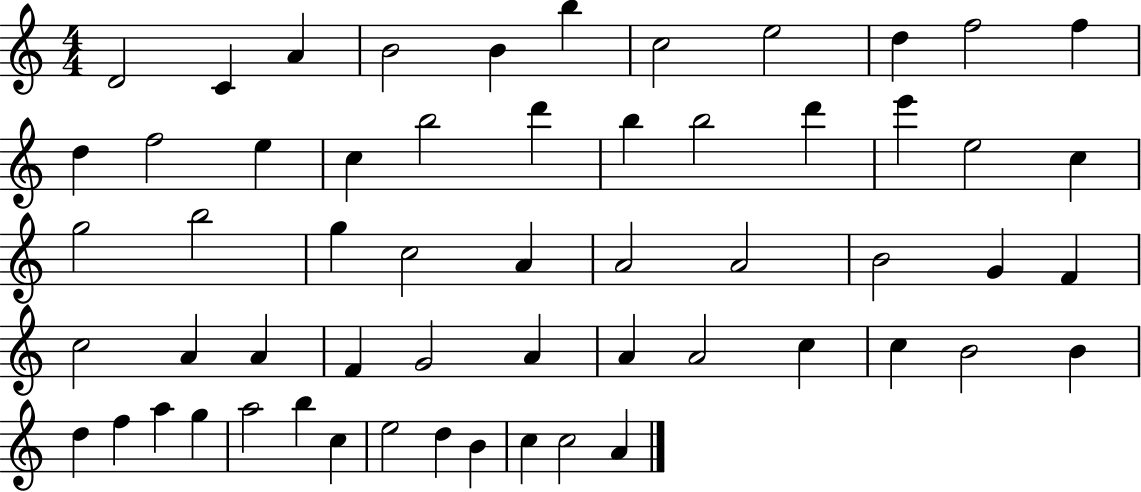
{
  \clef treble
  \numericTimeSignature
  \time 4/4
  \key c \major
  d'2 c'4 a'4 | b'2 b'4 b''4 | c''2 e''2 | d''4 f''2 f''4 | \break d''4 f''2 e''4 | c''4 b''2 d'''4 | b''4 b''2 d'''4 | e'''4 e''2 c''4 | \break g''2 b''2 | g''4 c''2 a'4 | a'2 a'2 | b'2 g'4 f'4 | \break c''2 a'4 a'4 | f'4 g'2 a'4 | a'4 a'2 c''4 | c''4 b'2 b'4 | \break d''4 f''4 a''4 g''4 | a''2 b''4 c''4 | e''2 d''4 b'4 | c''4 c''2 a'4 | \break \bar "|."
}